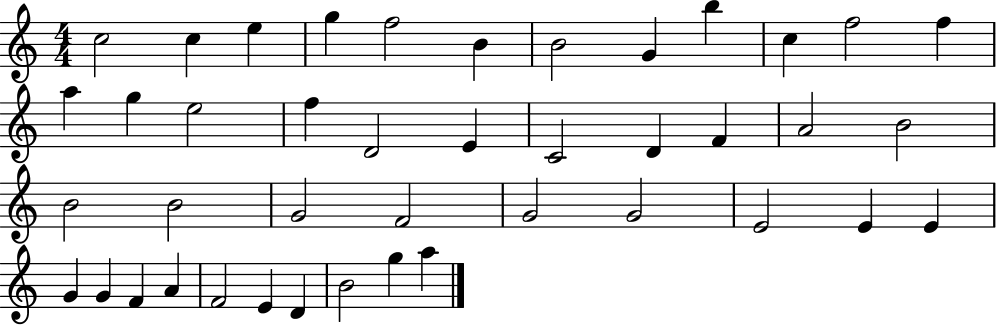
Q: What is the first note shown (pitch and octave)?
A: C5